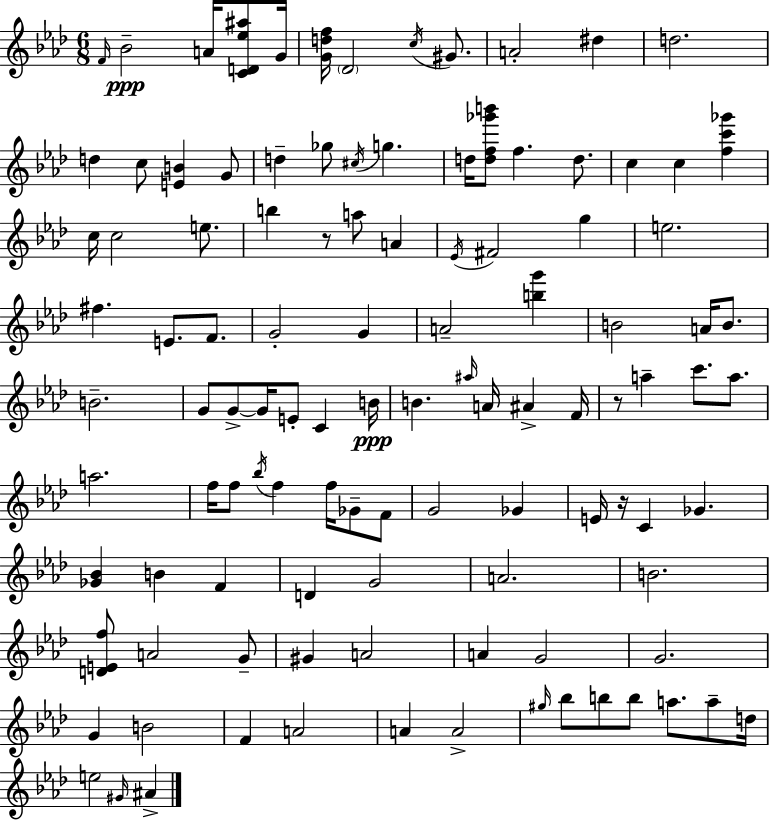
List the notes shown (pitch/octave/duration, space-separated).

{F4/s} Bb4/h A4/s [C4,D4,Eb5,A#5]/e G4/s [G4,D5,F5]/s Db4/h {C5/s} G#4/e. A4/h D#5/q D5/h. D5/q C5/e [E4,B4]/q G4/e D5/q Gb5/e {C#5/s} G5/q. D5/s [D5,F5,Gb6,B6]/e F5/q. D5/e. C5/q C5/q [F5,C6,Gb6]/q C5/s C5/h E5/e. B5/q R/e A5/e A4/q {Eb4/s} F#4/h G5/q E5/h. F#5/q. E4/e. F4/e. G4/h G4/q A4/h [B5,G6]/q B4/h A4/s B4/e. B4/h. G4/e G4/e G4/s E4/e C4/q B4/s B4/q. {A#5/s} A4/s A#4/q F4/s R/e A5/q C6/e. A5/e. A5/h. F5/s F5/e {Bb5/s} F5/q F5/s Gb4/e F4/e G4/h Gb4/q E4/s R/s C4/q Gb4/q. [Gb4,Bb4]/q B4/q F4/q D4/q G4/h A4/h. B4/h. [D4,E4,F5]/e A4/h G4/e G#4/q A4/h A4/q G4/h G4/h. G4/q B4/h F4/q A4/h A4/q A4/h {G#5/s} Bb5/e B5/e B5/e A5/e. A5/e D5/s E5/h {G#4/s} A#4/q